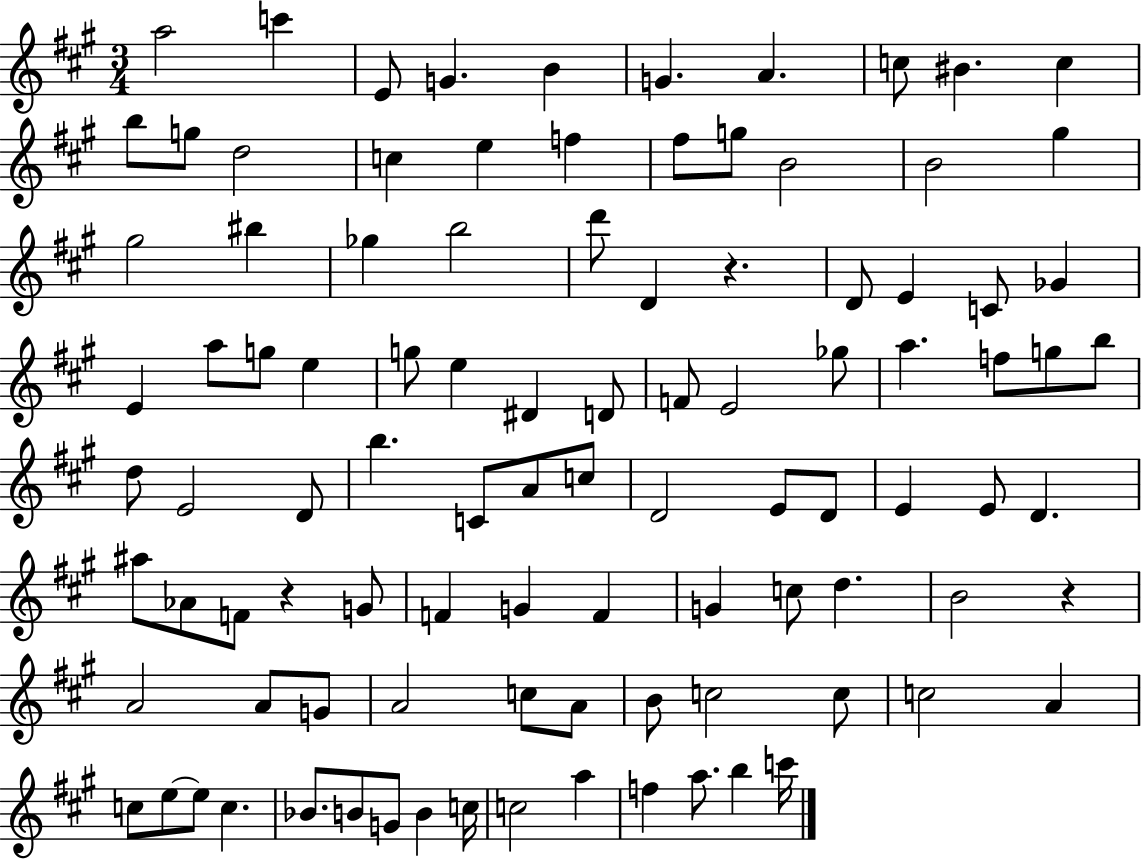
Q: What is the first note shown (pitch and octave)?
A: A5